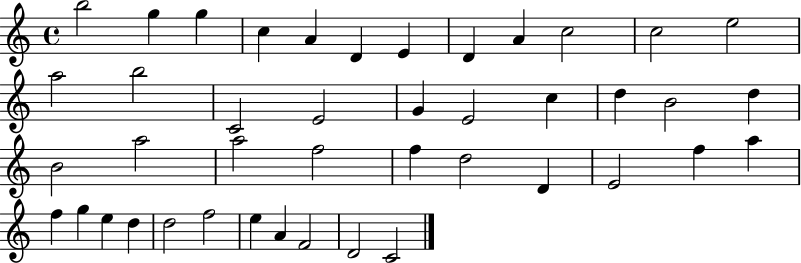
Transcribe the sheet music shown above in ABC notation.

X:1
T:
M:C
L:1/8
K:C
b4 g2 g2 | c2 A2 D2 E2 | D2 A2 c4 | c4 e4 |
a4 b4 | C4 E4 | G2 E4 c2 | d2 B4 d2 |
B4 a4 | a4 f4 | f2 d4 D2 | E4 f2 a2 |
f2 g2 e2 d2 | d4 f4 | e2 A2 F4 | D4 C4 |]